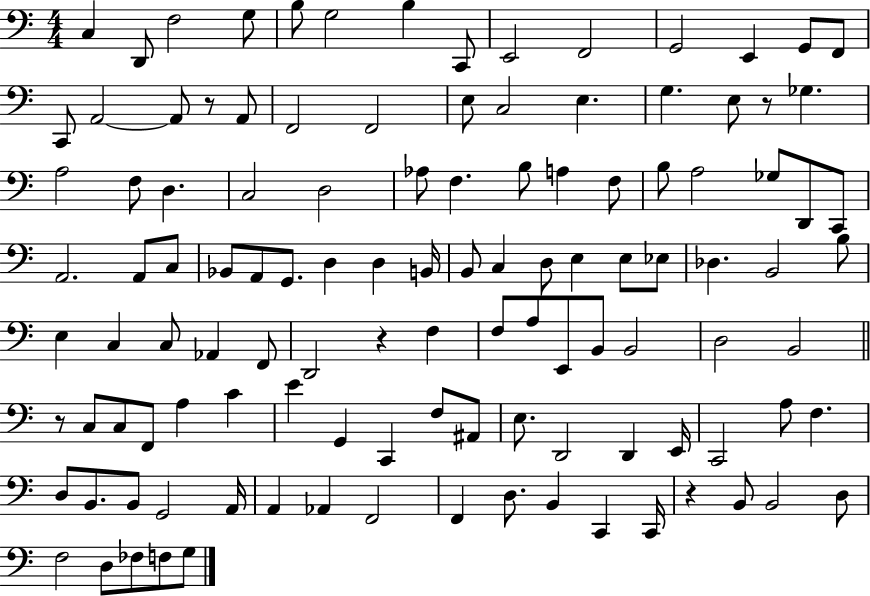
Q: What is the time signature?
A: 4/4